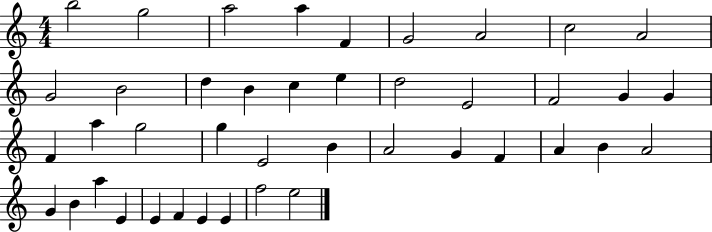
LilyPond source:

{
  \clef treble
  \numericTimeSignature
  \time 4/4
  \key c \major
  b''2 g''2 | a''2 a''4 f'4 | g'2 a'2 | c''2 a'2 | \break g'2 b'2 | d''4 b'4 c''4 e''4 | d''2 e'2 | f'2 g'4 g'4 | \break f'4 a''4 g''2 | g''4 e'2 b'4 | a'2 g'4 f'4 | a'4 b'4 a'2 | \break g'4 b'4 a''4 e'4 | e'4 f'4 e'4 e'4 | f''2 e''2 | \bar "|."
}